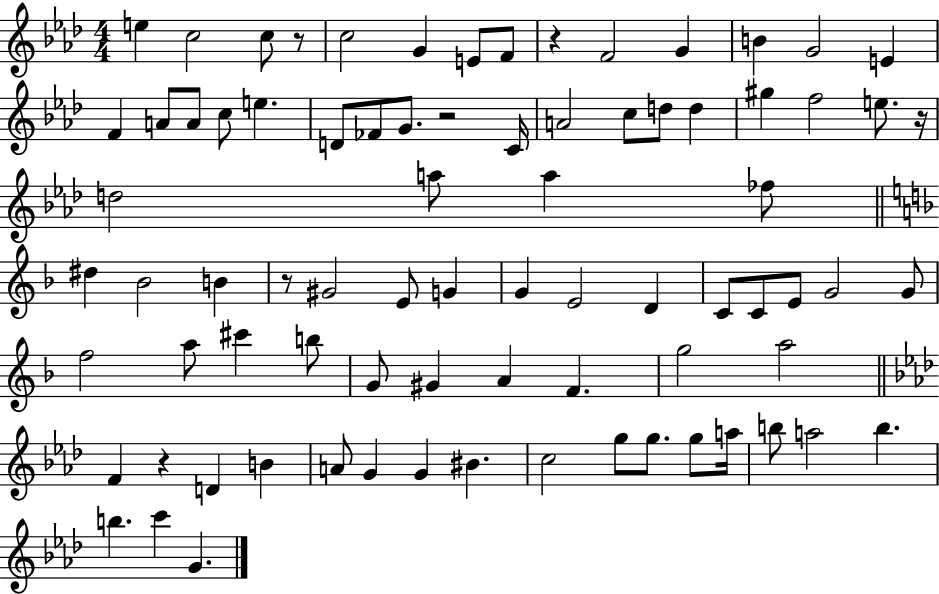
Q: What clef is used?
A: treble